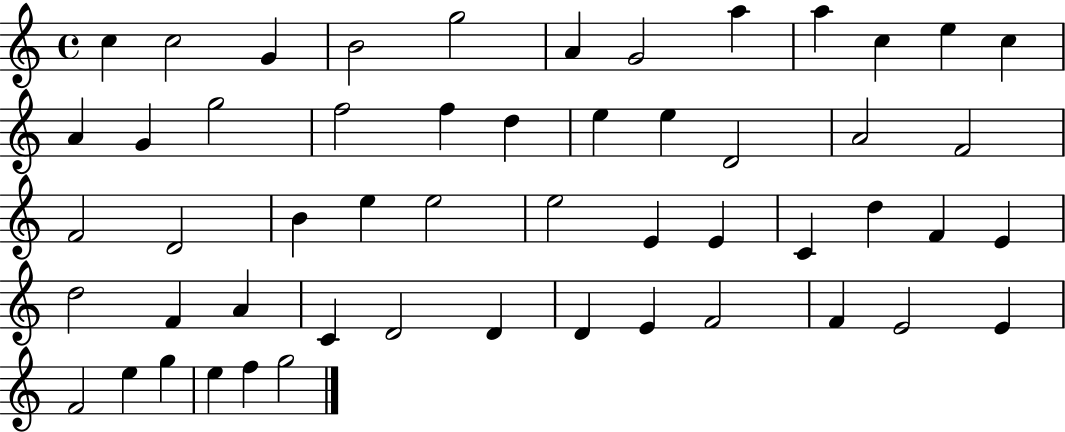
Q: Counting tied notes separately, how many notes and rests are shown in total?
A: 53